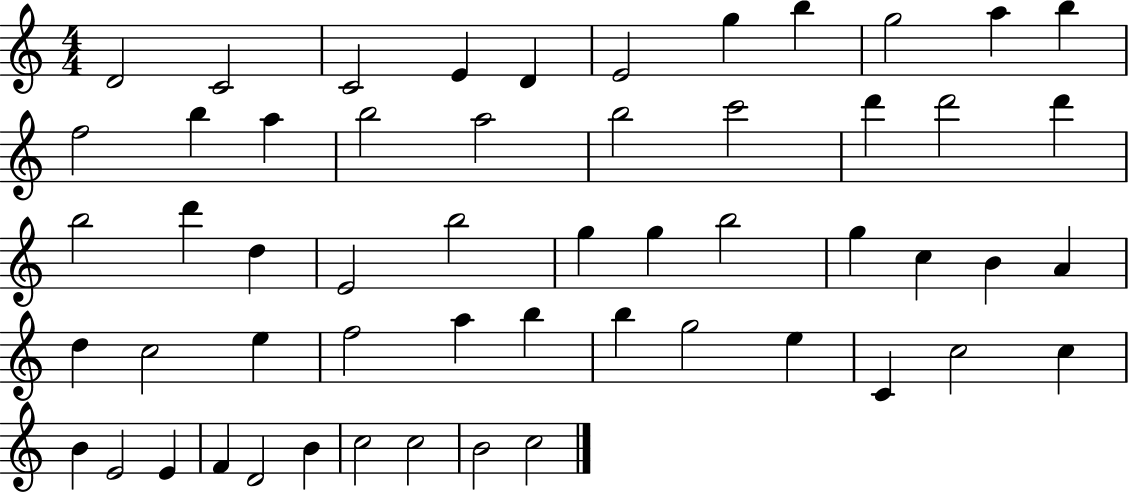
{
  \clef treble
  \numericTimeSignature
  \time 4/4
  \key c \major
  d'2 c'2 | c'2 e'4 d'4 | e'2 g''4 b''4 | g''2 a''4 b''4 | \break f''2 b''4 a''4 | b''2 a''2 | b''2 c'''2 | d'''4 d'''2 d'''4 | \break b''2 d'''4 d''4 | e'2 b''2 | g''4 g''4 b''2 | g''4 c''4 b'4 a'4 | \break d''4 c''2 e''4 | f''2 a''4 b''4 | b''4 g''2 e''4 | c'4 c''2 c''4 | \break b'4 e'2 e'4 | f'4 d'2 b'4 | c''2 c''2 | b'2 c''2 | \break \bar "|."
}